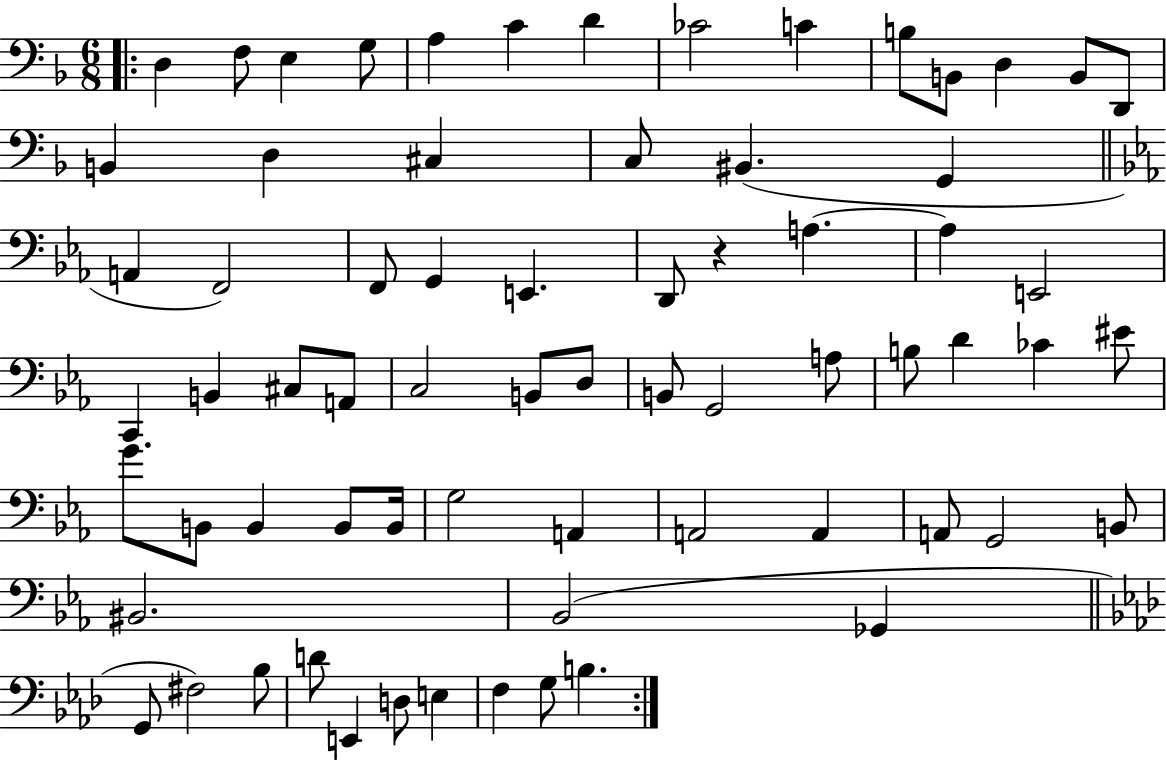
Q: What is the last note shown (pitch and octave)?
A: B3